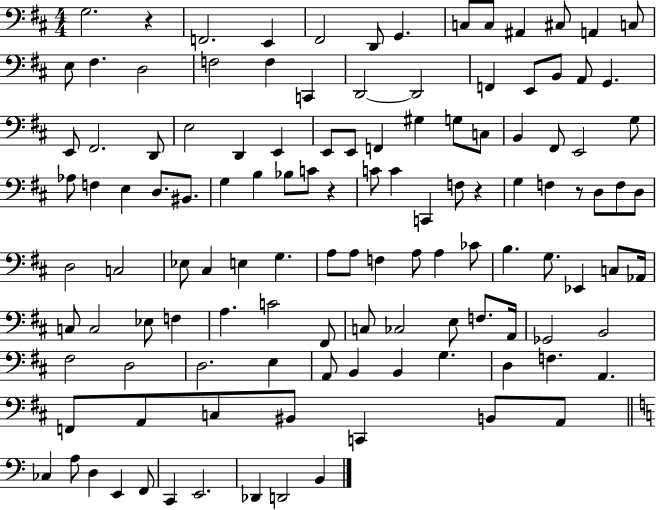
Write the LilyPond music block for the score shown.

{
  \clef bass
  \numericTimeSignature
  \time 4/4
  \key d \major
  g2. r4 | f,2. e,4 | fis,2 d,8 g,4. | c8 c8 ais,4 cis8 a,4 c8 | \break e8 fis4. d2 | f2 f4 c,4 | d,2~ d,2 | f,4 e,8 b,8 a,8 g,4. | \break e,8 fis,2. d,8 | e2 d,4 e,4 | e,8 e,8 f,4 gis4 g8 c8 | b,4 fis,8 e,2 g8 | \break aes8 f4 e4 d8. bis,8. | g4 b4 bes8 c'8 r4 | c'8 c'4 c,4 f8 r4 | g4 f4 r8 d8 f8 d8 | \break d2 c2 | ees8 cis4 e4 g4. | a8 a8 f4 a8 a4 ces'8 | b4. g8. ees,4 c8 aes,16 | \break c8 c2 ees8 f4 | a4. c'2 fis,8 | c8 ces2 e8 f8. a,16 | ges,2 b,2 | \break fis2 d2 | d2. e4 | a,8 b,4 b,4 g4. | d4 f4. a,4. | \break f,8 a,8 c8 bis,8 c,4 b,8 a,8 | \bar "||" \break \key c \major ces4 a8 d4 e,4 f,8 | c,4 e,2. | des,4 d,2 b,4 | \bar "|."
}